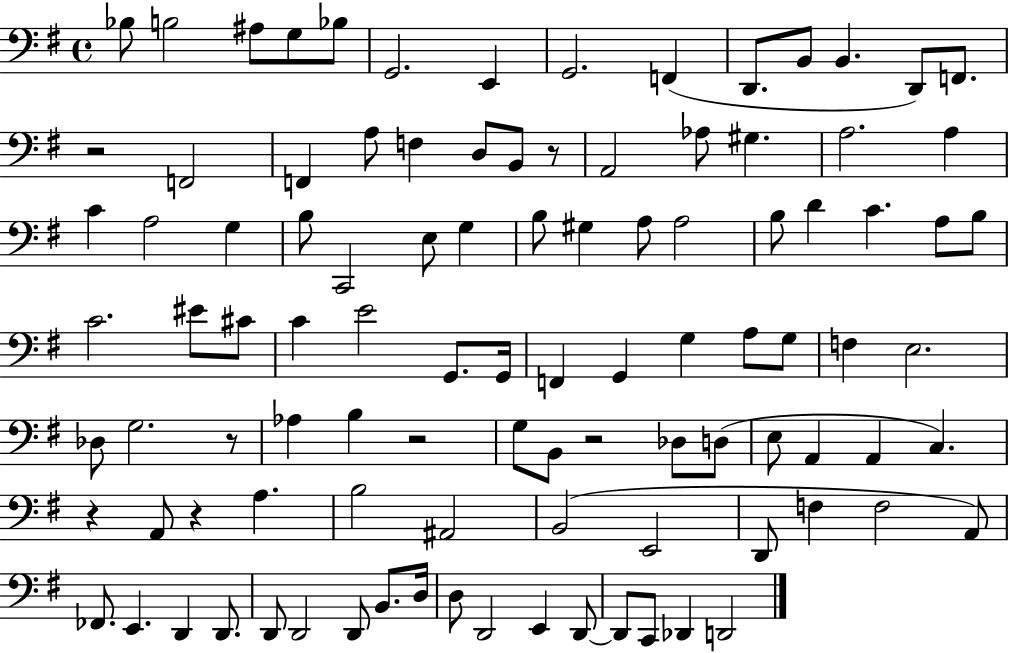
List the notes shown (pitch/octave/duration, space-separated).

Bb3/e B3/h A#3/e G3/e Bb3/e G2/h. E2/q G2/h. F2/q D2/e. B2/e B2/q. D2/e F2/e. R/h F2/h F2/q A3/e F3/q D3/e B2/e R/e A2/h Ab3/e G#3/q. A3/h. A3/q C4/q A3/h G3/q B3/e C2/h E3/e G3/q B3/e G#3/q A3/e A3/h B3/e D4/q C4/q. A3/e B3/e C4/h. E#4/e C#4/e C4/q E4/h G2/e. G2/s F2/q G2/q G3/q A3/e G3/e F3/q E3/h. Db3/e G3/h. R/e Ab3/q B3/q R/h G3/e B2/e R/h Db3/e D3/e E3/e A2/q A2/q C3/q. R/q A2/e R/q A3/q. B3/h A#2/h B2/h E2/h D2/e F3/q F3/h A2/e Fb2/e. E2/q. D2/q D2/e. D2/e D2/h D2/e B2/e. D3/s D3/e D2/h E2/q D2/e D2/e C2/e Db2/q D2/h